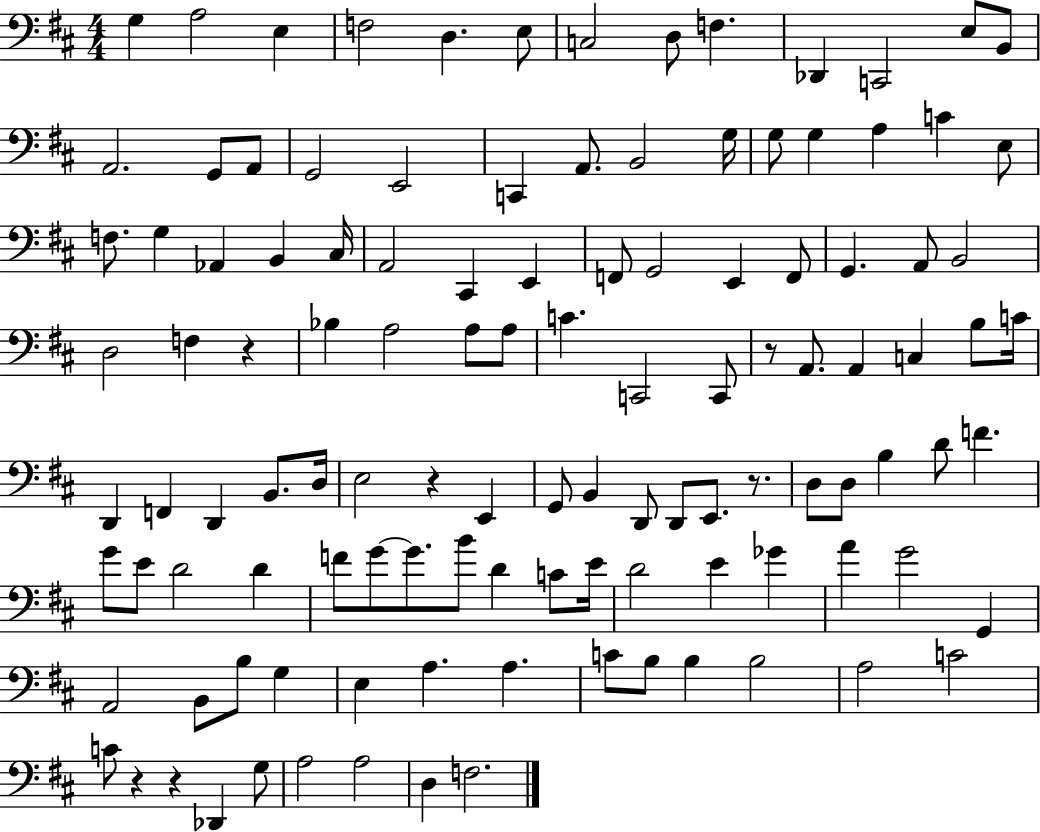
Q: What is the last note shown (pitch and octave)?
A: F3